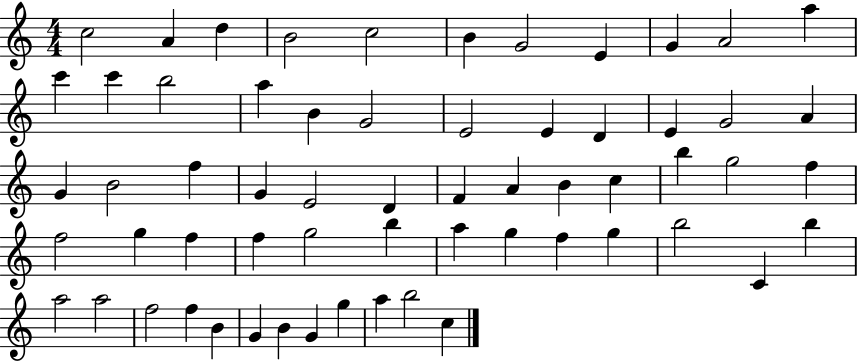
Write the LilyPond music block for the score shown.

{
  \clef treble
  \numericTimeSignature
  \time 4/4
  \key c \major
  c''2 a'4 d''4 | b'2 c''2 | b'4 g'2 e'4 | g'4 a'2 a''4 | \break c'''4 c'''4 b''2 | a''4 b'4 g'2 | e'2 e'4 d'4 | e'4 g'2 a'4 | \break g'4 b'2 f''4 | g'4 e'2 d'4 | f'4 a'4 b'4 c''4 | b''4 g''2 f''4 | \break f''2 g''4 f''4 | f''4 g''2 b''4 | a''4 g''4 f''4 g''4 | b''2 c'4 b''4 | \break a''2 a''2 | f''2 f''4 b'4 | g'4 b'4 g'4 g''4 | a''4 b''2 c''4 | \break \bar "|."
}